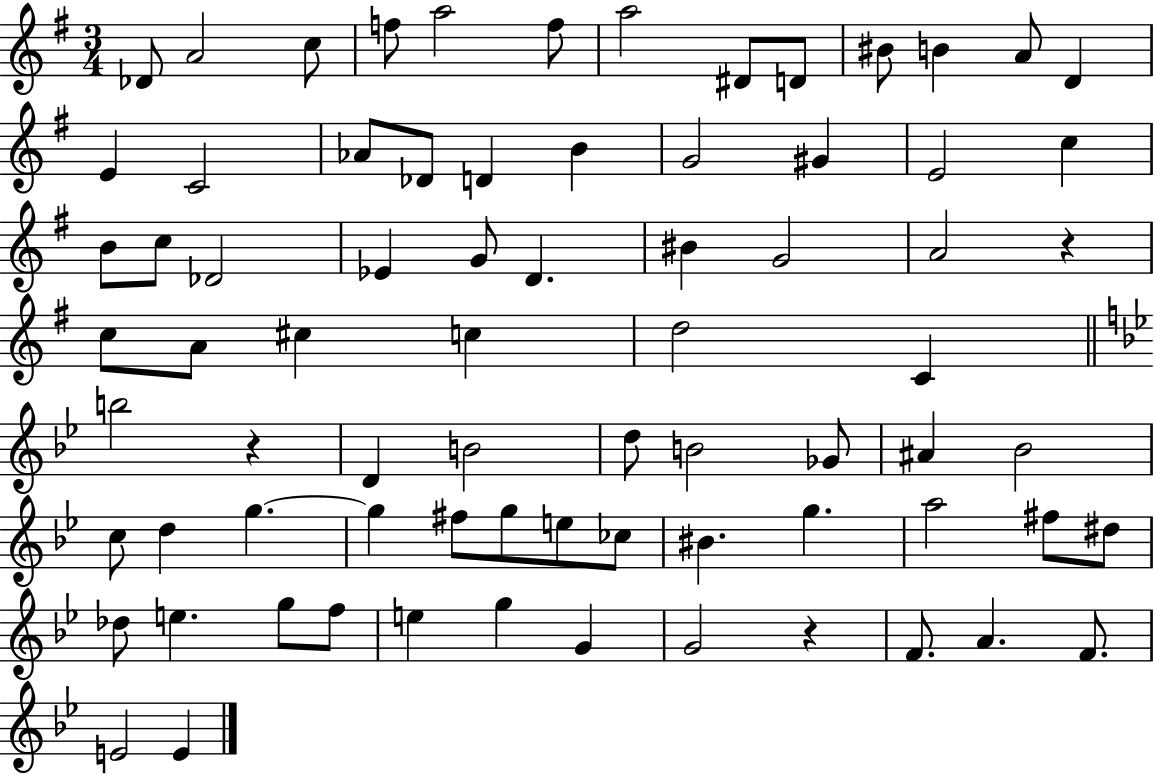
Db4/e A4/h C5/e F5/e A5/h F5/e A5/h D#4/e D4/e B#4/e B4/q A4/e D4/q E4/q C4/h Ab4/e Db4/e D4/q B4/q G4/h G#4/q E4/h C5/q B4/e C5/e Db4/h Eb4/q G4/e D4/q. B#4/q G4/h A4/h R/q C5/e A4/e C#5/q C5/q D5/h C4/q B5/h R/q D4/q B4/h D5/e B4/h Gb4/e A#4/q Bb4/h C5/e D5/q G5/q. G5/q F#5/e G5/e E5/e Cb5/e B#4/q. G5/q. A5/h F#5/e D#5/e Db5/e E5/q. G5/e F5/e E5/q G5/q G4/q G4/h R/q F4/e. A4/q. F4/e. E4/h E4/q